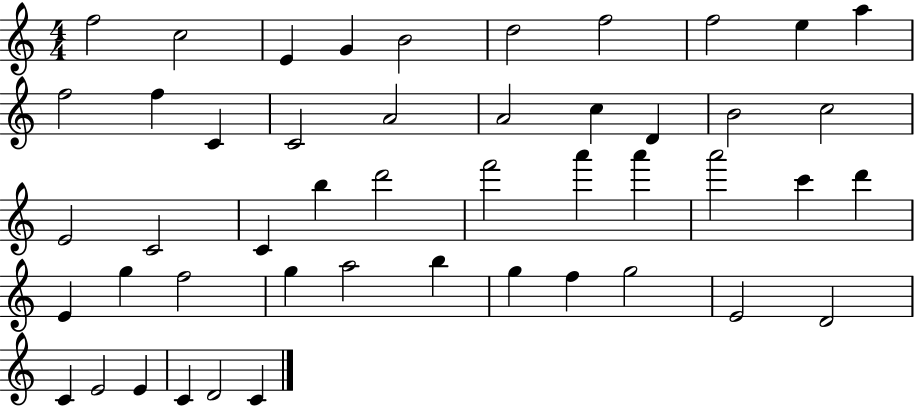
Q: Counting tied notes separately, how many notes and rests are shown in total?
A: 48